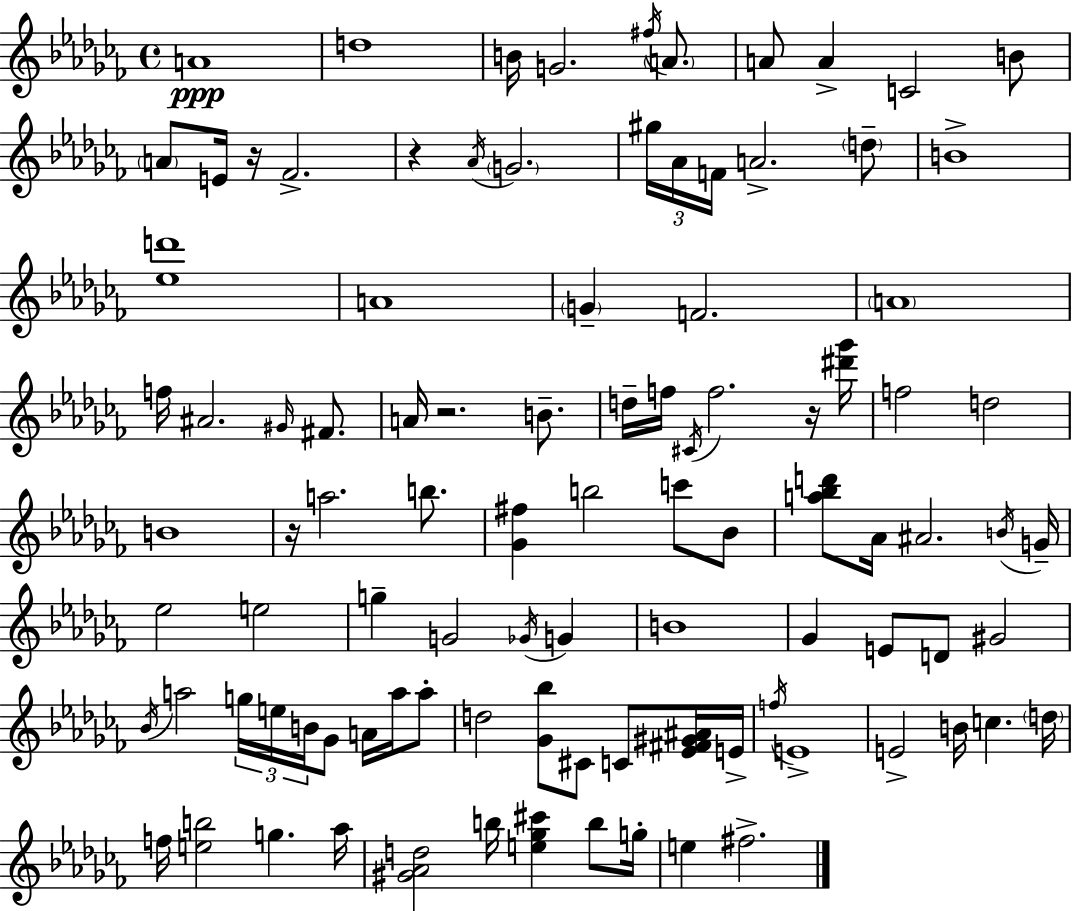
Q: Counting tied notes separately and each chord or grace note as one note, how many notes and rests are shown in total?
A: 99